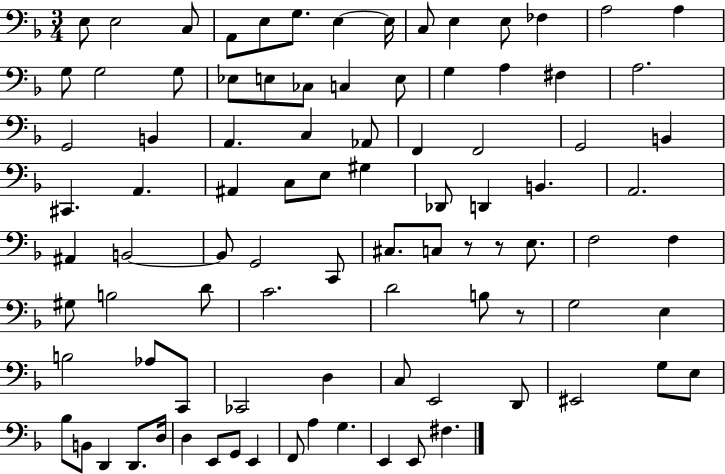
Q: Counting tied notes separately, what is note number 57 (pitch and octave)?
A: B3